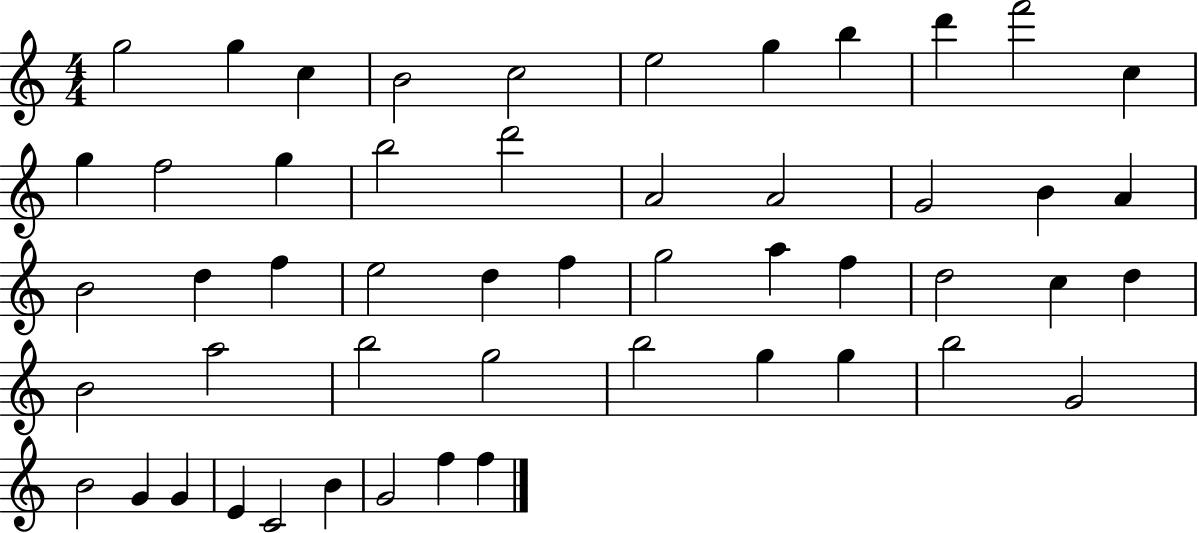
G5/h G5/q C5/q B4/h C5/h E5/h G5/q B5/q D6/q F6/h C5/q G5/q F5/h G5/q B5/h D6/h A4/h A4/h G4/h B4/q A4/q B4/h D5/q F5/q E5/h D5/q F5/q G5/h A5/q F5/q D5/h C5/q D5/q B4/h A5/h B5/h G5/h B5/h G5/q G5/q B5/h G4/h B4/h G4/q G4/q E4/q C4/h B4/q G4/h F5/q F5/q